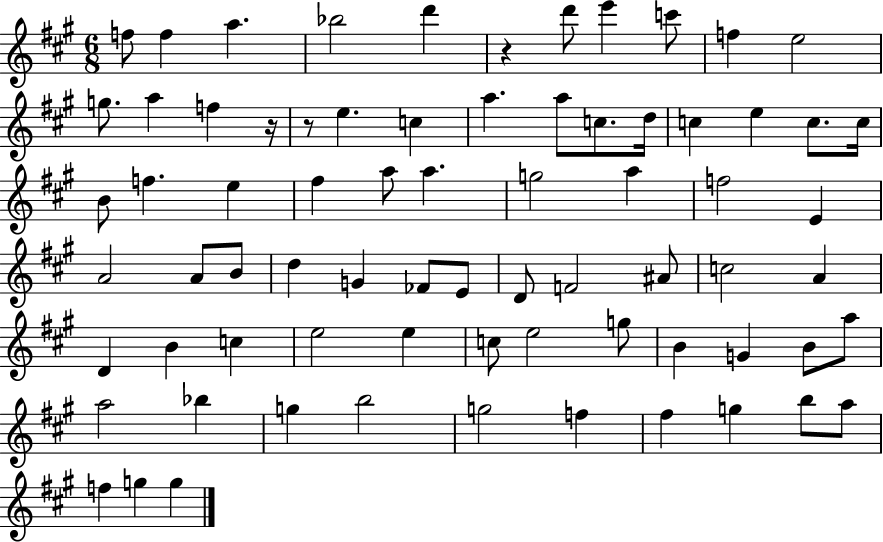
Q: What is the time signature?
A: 6/8